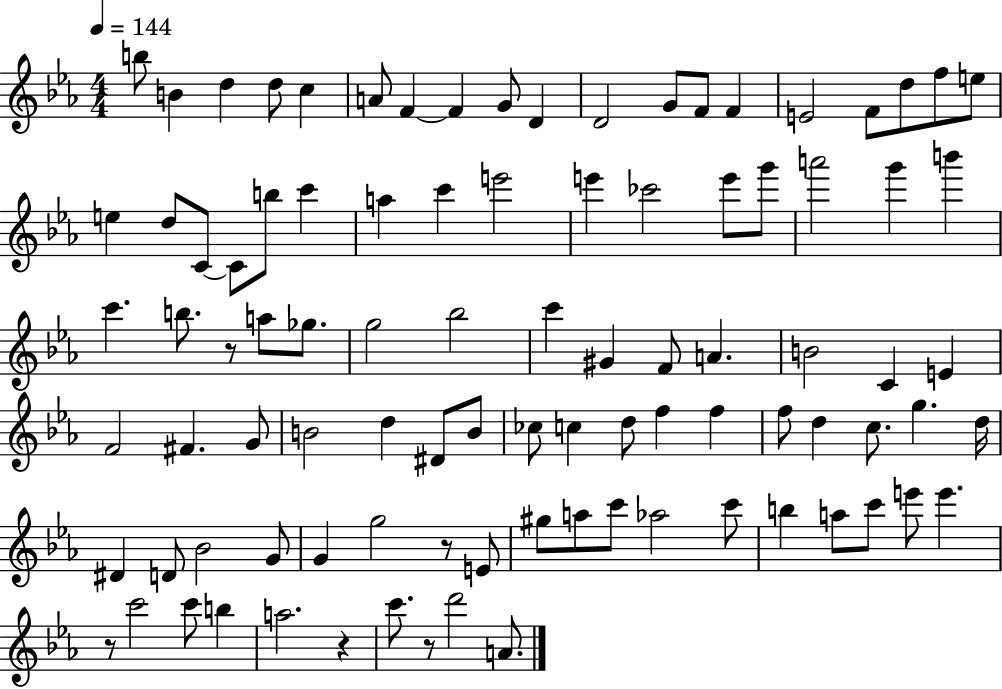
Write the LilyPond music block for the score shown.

{
  \clef treble
  \numericTimeSignature
  \time 4/4
  \key ees \major
  \tempo 4 = 144
  b''8 b'4 d''4 d''8 c''4 | a'8 f'4~ f'4 g'8 d'4 | d'2 g'8 f'8 f'4 | e'2 f'8 d''8 f''8 e''8 | \break e''4 d''8 c'8~ c'8 b''8 c'''4 | a''4 c'''4 e'''2 | e'''4 ces'''2 e'''8 g'''8 | a'''2 g'''4 b'''4 | \break c'''4. b''8. r8 a''8 ges''8. | g''2 bes''2 | c'''4 gis'4 f'8 a'4. | b'2 c'4 e'4 | \break f'2 fis'4. g'8 | b'2 d''4 dis'8 b'8 | ces''8 c''4 d''8 f''4 f''4 | f''8 d''4 c''8. g''4. d''16 | \break dis'4 d'8 bes'2 g'8 | g'4 g''2 r8 e'8 | gis''8 a''8 c'''8 aes''2 c'''8 | b''4 a''8 c'''8 e'''8 e'''4. | \break r8 c'''2 c'''8 b''4 | a''2. r4 | c'''8. r8 d'''2 a'8. | \bar "|."
}